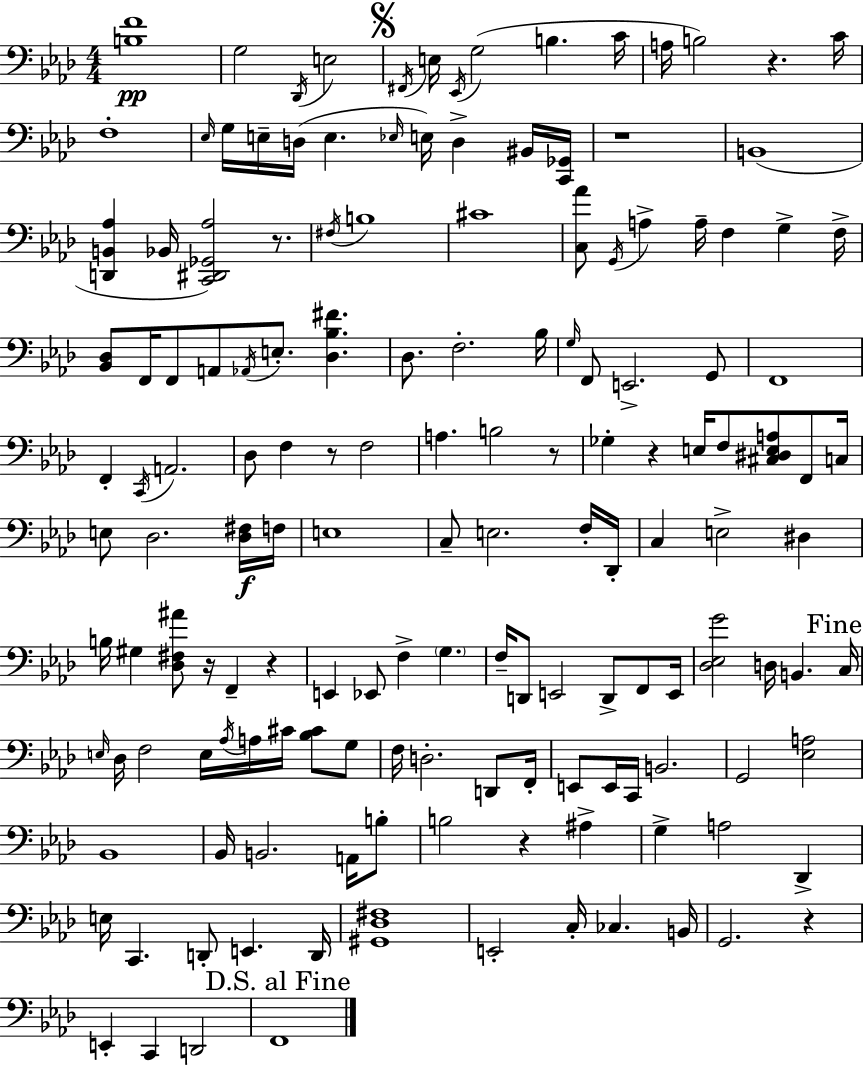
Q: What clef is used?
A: bass